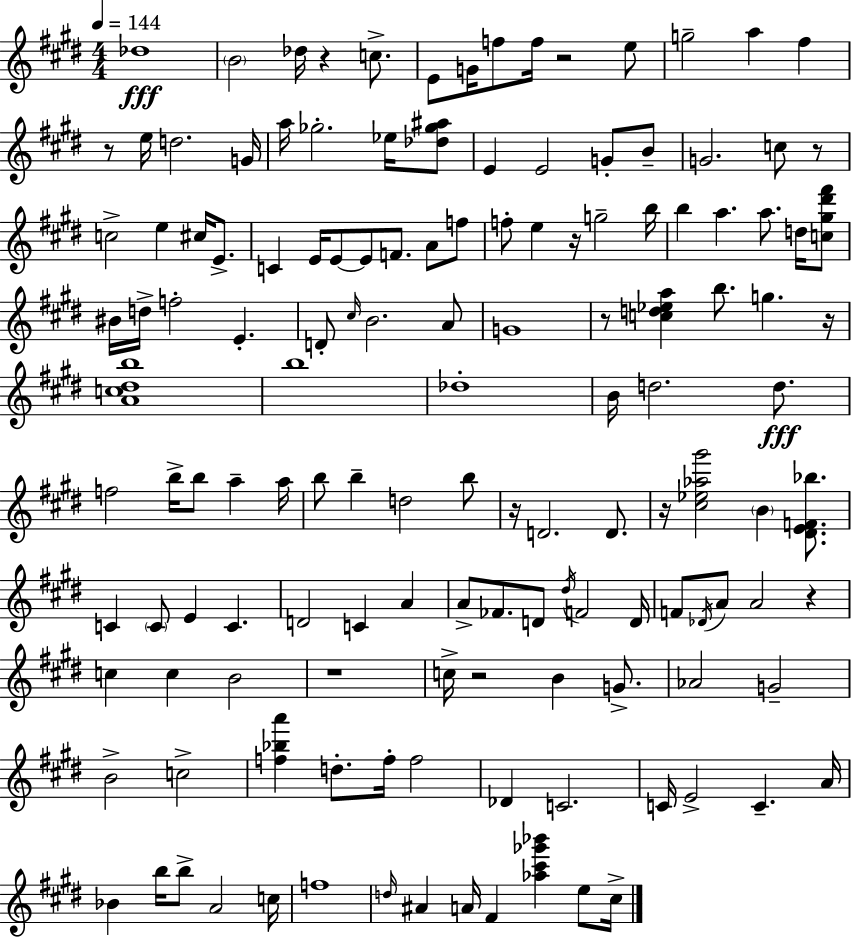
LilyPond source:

{
  \clef treble
  \numericTimeSignature
  \time 4/4
  \key e \major
  \tempo 4 = 144
  des''1\fff | \parenthesize b'2 des''16 r4 c''8.-> | e'8 g'16 f''8 f''16 r2 e''8 | g''2-- a''4 fis''4 | \break r8 e''16 d''2. g'16 | a''16 ges''2.-. ees''16 <des'' ges'' ais''>8 | e'4 e'2 g'8-. b'8-- | g'2. c''8 r8 | \break c''2-> e''4 cis''16 e'8.-> | c'4 e'16 e'8~ e'8 f'8. a'8 f''8 | f''8-. e''4 r16 g''2-- b''16 | b''4 a''4. a''8. d''16 <c'' gis'' dis''' fis'''>8 | \break bis'16 d''16-> f''2-. e'4.-. | d'8-. \grace { cis''16 } b'2. a'8 | g'1 | r8 <c'' d'' ees'' a''>4 b''8. g''4. r16 | \break <a' c'' dis'' b''>1 | b''1 | des''1-. | b'16 d''2. d''8.\fff | \break f''2 b''16-> b''8 a''4-- a''16 | b''8 b''4-- d''2 b''8 | r16 d'2. d'8. | r16 <cis'' ees'' aes'' gis'''>2 \parenthesize b'4 <dis' e' f' bes''>8. | \break c'4 \parenthesize c'8 e'4 c'4. | d'2 c'4 a'4 | a'8-> fes'8. d'8 \acciaccatura { dis''16 } f'2 d'16 | f'8 \acciaccatura { des'16 } a'8 a'2 r4 | \break c''4 c''4 b'2 | r1 | c''16-> r2 b'4 g'8.-> | aes'2 g'2-- | \break b'2-> c''2-> | <f'' bes'' a'''>4 d''8.-. f''16-. f''2 | des'4 c'2. | c'16 e'2-> c'4.-- a'16 | \break bes'4 b''16 b''8-> a'2 c''16 | f''1 | \grace { d''16 } ais'4 a'16 fis'4 <aes'' cis''' ges''' bes'''>4 e''8 cis''16-> | \bar "|."
}